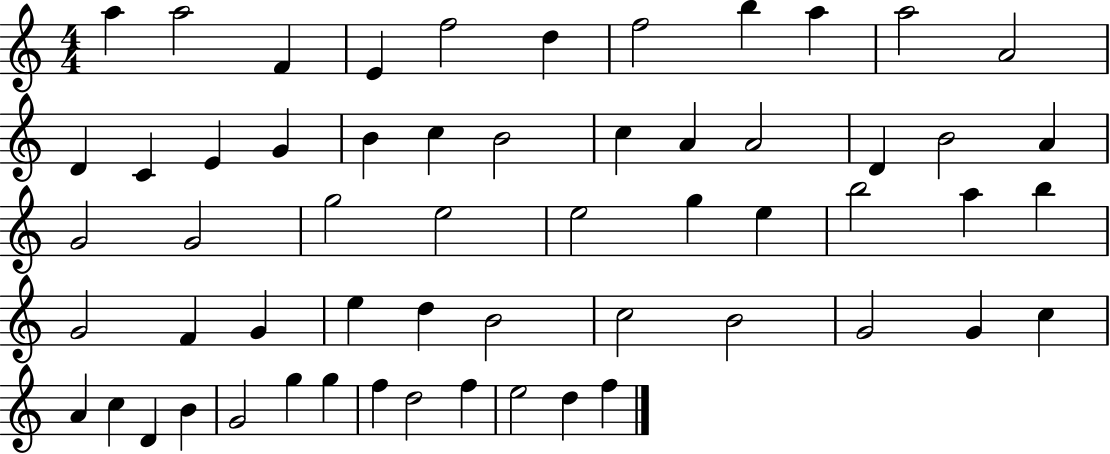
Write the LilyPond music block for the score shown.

{
  \clef treble
  \numericTimeSignature
  \time 4/4
  \key c \major
  a''4 a''2 f'4 | e'4 f''2 d''4 | f''2 b''4 a''4 | a''2 a'2 | \break d'4 c'4 e'4 g'4 | b'4 c''4 b'2 | c''4 a'4 a'2 | d'4 b'2 a'4 | \break g'2 g'2 | g''2 e''2 | e''2 g''4 e''4 | b''2 a''4 b''4 | \break g'2 f'4 g'4 | e''4 d''4 b'2 | c''2 b'2 | g'2 g'4 c''4 | \break a'4 c''4 d'4 b'4 | g'2 g''4 g''4 | f''4 d''2 f''4 | e''2 d''4 f''4 | \break \bar "|."
}